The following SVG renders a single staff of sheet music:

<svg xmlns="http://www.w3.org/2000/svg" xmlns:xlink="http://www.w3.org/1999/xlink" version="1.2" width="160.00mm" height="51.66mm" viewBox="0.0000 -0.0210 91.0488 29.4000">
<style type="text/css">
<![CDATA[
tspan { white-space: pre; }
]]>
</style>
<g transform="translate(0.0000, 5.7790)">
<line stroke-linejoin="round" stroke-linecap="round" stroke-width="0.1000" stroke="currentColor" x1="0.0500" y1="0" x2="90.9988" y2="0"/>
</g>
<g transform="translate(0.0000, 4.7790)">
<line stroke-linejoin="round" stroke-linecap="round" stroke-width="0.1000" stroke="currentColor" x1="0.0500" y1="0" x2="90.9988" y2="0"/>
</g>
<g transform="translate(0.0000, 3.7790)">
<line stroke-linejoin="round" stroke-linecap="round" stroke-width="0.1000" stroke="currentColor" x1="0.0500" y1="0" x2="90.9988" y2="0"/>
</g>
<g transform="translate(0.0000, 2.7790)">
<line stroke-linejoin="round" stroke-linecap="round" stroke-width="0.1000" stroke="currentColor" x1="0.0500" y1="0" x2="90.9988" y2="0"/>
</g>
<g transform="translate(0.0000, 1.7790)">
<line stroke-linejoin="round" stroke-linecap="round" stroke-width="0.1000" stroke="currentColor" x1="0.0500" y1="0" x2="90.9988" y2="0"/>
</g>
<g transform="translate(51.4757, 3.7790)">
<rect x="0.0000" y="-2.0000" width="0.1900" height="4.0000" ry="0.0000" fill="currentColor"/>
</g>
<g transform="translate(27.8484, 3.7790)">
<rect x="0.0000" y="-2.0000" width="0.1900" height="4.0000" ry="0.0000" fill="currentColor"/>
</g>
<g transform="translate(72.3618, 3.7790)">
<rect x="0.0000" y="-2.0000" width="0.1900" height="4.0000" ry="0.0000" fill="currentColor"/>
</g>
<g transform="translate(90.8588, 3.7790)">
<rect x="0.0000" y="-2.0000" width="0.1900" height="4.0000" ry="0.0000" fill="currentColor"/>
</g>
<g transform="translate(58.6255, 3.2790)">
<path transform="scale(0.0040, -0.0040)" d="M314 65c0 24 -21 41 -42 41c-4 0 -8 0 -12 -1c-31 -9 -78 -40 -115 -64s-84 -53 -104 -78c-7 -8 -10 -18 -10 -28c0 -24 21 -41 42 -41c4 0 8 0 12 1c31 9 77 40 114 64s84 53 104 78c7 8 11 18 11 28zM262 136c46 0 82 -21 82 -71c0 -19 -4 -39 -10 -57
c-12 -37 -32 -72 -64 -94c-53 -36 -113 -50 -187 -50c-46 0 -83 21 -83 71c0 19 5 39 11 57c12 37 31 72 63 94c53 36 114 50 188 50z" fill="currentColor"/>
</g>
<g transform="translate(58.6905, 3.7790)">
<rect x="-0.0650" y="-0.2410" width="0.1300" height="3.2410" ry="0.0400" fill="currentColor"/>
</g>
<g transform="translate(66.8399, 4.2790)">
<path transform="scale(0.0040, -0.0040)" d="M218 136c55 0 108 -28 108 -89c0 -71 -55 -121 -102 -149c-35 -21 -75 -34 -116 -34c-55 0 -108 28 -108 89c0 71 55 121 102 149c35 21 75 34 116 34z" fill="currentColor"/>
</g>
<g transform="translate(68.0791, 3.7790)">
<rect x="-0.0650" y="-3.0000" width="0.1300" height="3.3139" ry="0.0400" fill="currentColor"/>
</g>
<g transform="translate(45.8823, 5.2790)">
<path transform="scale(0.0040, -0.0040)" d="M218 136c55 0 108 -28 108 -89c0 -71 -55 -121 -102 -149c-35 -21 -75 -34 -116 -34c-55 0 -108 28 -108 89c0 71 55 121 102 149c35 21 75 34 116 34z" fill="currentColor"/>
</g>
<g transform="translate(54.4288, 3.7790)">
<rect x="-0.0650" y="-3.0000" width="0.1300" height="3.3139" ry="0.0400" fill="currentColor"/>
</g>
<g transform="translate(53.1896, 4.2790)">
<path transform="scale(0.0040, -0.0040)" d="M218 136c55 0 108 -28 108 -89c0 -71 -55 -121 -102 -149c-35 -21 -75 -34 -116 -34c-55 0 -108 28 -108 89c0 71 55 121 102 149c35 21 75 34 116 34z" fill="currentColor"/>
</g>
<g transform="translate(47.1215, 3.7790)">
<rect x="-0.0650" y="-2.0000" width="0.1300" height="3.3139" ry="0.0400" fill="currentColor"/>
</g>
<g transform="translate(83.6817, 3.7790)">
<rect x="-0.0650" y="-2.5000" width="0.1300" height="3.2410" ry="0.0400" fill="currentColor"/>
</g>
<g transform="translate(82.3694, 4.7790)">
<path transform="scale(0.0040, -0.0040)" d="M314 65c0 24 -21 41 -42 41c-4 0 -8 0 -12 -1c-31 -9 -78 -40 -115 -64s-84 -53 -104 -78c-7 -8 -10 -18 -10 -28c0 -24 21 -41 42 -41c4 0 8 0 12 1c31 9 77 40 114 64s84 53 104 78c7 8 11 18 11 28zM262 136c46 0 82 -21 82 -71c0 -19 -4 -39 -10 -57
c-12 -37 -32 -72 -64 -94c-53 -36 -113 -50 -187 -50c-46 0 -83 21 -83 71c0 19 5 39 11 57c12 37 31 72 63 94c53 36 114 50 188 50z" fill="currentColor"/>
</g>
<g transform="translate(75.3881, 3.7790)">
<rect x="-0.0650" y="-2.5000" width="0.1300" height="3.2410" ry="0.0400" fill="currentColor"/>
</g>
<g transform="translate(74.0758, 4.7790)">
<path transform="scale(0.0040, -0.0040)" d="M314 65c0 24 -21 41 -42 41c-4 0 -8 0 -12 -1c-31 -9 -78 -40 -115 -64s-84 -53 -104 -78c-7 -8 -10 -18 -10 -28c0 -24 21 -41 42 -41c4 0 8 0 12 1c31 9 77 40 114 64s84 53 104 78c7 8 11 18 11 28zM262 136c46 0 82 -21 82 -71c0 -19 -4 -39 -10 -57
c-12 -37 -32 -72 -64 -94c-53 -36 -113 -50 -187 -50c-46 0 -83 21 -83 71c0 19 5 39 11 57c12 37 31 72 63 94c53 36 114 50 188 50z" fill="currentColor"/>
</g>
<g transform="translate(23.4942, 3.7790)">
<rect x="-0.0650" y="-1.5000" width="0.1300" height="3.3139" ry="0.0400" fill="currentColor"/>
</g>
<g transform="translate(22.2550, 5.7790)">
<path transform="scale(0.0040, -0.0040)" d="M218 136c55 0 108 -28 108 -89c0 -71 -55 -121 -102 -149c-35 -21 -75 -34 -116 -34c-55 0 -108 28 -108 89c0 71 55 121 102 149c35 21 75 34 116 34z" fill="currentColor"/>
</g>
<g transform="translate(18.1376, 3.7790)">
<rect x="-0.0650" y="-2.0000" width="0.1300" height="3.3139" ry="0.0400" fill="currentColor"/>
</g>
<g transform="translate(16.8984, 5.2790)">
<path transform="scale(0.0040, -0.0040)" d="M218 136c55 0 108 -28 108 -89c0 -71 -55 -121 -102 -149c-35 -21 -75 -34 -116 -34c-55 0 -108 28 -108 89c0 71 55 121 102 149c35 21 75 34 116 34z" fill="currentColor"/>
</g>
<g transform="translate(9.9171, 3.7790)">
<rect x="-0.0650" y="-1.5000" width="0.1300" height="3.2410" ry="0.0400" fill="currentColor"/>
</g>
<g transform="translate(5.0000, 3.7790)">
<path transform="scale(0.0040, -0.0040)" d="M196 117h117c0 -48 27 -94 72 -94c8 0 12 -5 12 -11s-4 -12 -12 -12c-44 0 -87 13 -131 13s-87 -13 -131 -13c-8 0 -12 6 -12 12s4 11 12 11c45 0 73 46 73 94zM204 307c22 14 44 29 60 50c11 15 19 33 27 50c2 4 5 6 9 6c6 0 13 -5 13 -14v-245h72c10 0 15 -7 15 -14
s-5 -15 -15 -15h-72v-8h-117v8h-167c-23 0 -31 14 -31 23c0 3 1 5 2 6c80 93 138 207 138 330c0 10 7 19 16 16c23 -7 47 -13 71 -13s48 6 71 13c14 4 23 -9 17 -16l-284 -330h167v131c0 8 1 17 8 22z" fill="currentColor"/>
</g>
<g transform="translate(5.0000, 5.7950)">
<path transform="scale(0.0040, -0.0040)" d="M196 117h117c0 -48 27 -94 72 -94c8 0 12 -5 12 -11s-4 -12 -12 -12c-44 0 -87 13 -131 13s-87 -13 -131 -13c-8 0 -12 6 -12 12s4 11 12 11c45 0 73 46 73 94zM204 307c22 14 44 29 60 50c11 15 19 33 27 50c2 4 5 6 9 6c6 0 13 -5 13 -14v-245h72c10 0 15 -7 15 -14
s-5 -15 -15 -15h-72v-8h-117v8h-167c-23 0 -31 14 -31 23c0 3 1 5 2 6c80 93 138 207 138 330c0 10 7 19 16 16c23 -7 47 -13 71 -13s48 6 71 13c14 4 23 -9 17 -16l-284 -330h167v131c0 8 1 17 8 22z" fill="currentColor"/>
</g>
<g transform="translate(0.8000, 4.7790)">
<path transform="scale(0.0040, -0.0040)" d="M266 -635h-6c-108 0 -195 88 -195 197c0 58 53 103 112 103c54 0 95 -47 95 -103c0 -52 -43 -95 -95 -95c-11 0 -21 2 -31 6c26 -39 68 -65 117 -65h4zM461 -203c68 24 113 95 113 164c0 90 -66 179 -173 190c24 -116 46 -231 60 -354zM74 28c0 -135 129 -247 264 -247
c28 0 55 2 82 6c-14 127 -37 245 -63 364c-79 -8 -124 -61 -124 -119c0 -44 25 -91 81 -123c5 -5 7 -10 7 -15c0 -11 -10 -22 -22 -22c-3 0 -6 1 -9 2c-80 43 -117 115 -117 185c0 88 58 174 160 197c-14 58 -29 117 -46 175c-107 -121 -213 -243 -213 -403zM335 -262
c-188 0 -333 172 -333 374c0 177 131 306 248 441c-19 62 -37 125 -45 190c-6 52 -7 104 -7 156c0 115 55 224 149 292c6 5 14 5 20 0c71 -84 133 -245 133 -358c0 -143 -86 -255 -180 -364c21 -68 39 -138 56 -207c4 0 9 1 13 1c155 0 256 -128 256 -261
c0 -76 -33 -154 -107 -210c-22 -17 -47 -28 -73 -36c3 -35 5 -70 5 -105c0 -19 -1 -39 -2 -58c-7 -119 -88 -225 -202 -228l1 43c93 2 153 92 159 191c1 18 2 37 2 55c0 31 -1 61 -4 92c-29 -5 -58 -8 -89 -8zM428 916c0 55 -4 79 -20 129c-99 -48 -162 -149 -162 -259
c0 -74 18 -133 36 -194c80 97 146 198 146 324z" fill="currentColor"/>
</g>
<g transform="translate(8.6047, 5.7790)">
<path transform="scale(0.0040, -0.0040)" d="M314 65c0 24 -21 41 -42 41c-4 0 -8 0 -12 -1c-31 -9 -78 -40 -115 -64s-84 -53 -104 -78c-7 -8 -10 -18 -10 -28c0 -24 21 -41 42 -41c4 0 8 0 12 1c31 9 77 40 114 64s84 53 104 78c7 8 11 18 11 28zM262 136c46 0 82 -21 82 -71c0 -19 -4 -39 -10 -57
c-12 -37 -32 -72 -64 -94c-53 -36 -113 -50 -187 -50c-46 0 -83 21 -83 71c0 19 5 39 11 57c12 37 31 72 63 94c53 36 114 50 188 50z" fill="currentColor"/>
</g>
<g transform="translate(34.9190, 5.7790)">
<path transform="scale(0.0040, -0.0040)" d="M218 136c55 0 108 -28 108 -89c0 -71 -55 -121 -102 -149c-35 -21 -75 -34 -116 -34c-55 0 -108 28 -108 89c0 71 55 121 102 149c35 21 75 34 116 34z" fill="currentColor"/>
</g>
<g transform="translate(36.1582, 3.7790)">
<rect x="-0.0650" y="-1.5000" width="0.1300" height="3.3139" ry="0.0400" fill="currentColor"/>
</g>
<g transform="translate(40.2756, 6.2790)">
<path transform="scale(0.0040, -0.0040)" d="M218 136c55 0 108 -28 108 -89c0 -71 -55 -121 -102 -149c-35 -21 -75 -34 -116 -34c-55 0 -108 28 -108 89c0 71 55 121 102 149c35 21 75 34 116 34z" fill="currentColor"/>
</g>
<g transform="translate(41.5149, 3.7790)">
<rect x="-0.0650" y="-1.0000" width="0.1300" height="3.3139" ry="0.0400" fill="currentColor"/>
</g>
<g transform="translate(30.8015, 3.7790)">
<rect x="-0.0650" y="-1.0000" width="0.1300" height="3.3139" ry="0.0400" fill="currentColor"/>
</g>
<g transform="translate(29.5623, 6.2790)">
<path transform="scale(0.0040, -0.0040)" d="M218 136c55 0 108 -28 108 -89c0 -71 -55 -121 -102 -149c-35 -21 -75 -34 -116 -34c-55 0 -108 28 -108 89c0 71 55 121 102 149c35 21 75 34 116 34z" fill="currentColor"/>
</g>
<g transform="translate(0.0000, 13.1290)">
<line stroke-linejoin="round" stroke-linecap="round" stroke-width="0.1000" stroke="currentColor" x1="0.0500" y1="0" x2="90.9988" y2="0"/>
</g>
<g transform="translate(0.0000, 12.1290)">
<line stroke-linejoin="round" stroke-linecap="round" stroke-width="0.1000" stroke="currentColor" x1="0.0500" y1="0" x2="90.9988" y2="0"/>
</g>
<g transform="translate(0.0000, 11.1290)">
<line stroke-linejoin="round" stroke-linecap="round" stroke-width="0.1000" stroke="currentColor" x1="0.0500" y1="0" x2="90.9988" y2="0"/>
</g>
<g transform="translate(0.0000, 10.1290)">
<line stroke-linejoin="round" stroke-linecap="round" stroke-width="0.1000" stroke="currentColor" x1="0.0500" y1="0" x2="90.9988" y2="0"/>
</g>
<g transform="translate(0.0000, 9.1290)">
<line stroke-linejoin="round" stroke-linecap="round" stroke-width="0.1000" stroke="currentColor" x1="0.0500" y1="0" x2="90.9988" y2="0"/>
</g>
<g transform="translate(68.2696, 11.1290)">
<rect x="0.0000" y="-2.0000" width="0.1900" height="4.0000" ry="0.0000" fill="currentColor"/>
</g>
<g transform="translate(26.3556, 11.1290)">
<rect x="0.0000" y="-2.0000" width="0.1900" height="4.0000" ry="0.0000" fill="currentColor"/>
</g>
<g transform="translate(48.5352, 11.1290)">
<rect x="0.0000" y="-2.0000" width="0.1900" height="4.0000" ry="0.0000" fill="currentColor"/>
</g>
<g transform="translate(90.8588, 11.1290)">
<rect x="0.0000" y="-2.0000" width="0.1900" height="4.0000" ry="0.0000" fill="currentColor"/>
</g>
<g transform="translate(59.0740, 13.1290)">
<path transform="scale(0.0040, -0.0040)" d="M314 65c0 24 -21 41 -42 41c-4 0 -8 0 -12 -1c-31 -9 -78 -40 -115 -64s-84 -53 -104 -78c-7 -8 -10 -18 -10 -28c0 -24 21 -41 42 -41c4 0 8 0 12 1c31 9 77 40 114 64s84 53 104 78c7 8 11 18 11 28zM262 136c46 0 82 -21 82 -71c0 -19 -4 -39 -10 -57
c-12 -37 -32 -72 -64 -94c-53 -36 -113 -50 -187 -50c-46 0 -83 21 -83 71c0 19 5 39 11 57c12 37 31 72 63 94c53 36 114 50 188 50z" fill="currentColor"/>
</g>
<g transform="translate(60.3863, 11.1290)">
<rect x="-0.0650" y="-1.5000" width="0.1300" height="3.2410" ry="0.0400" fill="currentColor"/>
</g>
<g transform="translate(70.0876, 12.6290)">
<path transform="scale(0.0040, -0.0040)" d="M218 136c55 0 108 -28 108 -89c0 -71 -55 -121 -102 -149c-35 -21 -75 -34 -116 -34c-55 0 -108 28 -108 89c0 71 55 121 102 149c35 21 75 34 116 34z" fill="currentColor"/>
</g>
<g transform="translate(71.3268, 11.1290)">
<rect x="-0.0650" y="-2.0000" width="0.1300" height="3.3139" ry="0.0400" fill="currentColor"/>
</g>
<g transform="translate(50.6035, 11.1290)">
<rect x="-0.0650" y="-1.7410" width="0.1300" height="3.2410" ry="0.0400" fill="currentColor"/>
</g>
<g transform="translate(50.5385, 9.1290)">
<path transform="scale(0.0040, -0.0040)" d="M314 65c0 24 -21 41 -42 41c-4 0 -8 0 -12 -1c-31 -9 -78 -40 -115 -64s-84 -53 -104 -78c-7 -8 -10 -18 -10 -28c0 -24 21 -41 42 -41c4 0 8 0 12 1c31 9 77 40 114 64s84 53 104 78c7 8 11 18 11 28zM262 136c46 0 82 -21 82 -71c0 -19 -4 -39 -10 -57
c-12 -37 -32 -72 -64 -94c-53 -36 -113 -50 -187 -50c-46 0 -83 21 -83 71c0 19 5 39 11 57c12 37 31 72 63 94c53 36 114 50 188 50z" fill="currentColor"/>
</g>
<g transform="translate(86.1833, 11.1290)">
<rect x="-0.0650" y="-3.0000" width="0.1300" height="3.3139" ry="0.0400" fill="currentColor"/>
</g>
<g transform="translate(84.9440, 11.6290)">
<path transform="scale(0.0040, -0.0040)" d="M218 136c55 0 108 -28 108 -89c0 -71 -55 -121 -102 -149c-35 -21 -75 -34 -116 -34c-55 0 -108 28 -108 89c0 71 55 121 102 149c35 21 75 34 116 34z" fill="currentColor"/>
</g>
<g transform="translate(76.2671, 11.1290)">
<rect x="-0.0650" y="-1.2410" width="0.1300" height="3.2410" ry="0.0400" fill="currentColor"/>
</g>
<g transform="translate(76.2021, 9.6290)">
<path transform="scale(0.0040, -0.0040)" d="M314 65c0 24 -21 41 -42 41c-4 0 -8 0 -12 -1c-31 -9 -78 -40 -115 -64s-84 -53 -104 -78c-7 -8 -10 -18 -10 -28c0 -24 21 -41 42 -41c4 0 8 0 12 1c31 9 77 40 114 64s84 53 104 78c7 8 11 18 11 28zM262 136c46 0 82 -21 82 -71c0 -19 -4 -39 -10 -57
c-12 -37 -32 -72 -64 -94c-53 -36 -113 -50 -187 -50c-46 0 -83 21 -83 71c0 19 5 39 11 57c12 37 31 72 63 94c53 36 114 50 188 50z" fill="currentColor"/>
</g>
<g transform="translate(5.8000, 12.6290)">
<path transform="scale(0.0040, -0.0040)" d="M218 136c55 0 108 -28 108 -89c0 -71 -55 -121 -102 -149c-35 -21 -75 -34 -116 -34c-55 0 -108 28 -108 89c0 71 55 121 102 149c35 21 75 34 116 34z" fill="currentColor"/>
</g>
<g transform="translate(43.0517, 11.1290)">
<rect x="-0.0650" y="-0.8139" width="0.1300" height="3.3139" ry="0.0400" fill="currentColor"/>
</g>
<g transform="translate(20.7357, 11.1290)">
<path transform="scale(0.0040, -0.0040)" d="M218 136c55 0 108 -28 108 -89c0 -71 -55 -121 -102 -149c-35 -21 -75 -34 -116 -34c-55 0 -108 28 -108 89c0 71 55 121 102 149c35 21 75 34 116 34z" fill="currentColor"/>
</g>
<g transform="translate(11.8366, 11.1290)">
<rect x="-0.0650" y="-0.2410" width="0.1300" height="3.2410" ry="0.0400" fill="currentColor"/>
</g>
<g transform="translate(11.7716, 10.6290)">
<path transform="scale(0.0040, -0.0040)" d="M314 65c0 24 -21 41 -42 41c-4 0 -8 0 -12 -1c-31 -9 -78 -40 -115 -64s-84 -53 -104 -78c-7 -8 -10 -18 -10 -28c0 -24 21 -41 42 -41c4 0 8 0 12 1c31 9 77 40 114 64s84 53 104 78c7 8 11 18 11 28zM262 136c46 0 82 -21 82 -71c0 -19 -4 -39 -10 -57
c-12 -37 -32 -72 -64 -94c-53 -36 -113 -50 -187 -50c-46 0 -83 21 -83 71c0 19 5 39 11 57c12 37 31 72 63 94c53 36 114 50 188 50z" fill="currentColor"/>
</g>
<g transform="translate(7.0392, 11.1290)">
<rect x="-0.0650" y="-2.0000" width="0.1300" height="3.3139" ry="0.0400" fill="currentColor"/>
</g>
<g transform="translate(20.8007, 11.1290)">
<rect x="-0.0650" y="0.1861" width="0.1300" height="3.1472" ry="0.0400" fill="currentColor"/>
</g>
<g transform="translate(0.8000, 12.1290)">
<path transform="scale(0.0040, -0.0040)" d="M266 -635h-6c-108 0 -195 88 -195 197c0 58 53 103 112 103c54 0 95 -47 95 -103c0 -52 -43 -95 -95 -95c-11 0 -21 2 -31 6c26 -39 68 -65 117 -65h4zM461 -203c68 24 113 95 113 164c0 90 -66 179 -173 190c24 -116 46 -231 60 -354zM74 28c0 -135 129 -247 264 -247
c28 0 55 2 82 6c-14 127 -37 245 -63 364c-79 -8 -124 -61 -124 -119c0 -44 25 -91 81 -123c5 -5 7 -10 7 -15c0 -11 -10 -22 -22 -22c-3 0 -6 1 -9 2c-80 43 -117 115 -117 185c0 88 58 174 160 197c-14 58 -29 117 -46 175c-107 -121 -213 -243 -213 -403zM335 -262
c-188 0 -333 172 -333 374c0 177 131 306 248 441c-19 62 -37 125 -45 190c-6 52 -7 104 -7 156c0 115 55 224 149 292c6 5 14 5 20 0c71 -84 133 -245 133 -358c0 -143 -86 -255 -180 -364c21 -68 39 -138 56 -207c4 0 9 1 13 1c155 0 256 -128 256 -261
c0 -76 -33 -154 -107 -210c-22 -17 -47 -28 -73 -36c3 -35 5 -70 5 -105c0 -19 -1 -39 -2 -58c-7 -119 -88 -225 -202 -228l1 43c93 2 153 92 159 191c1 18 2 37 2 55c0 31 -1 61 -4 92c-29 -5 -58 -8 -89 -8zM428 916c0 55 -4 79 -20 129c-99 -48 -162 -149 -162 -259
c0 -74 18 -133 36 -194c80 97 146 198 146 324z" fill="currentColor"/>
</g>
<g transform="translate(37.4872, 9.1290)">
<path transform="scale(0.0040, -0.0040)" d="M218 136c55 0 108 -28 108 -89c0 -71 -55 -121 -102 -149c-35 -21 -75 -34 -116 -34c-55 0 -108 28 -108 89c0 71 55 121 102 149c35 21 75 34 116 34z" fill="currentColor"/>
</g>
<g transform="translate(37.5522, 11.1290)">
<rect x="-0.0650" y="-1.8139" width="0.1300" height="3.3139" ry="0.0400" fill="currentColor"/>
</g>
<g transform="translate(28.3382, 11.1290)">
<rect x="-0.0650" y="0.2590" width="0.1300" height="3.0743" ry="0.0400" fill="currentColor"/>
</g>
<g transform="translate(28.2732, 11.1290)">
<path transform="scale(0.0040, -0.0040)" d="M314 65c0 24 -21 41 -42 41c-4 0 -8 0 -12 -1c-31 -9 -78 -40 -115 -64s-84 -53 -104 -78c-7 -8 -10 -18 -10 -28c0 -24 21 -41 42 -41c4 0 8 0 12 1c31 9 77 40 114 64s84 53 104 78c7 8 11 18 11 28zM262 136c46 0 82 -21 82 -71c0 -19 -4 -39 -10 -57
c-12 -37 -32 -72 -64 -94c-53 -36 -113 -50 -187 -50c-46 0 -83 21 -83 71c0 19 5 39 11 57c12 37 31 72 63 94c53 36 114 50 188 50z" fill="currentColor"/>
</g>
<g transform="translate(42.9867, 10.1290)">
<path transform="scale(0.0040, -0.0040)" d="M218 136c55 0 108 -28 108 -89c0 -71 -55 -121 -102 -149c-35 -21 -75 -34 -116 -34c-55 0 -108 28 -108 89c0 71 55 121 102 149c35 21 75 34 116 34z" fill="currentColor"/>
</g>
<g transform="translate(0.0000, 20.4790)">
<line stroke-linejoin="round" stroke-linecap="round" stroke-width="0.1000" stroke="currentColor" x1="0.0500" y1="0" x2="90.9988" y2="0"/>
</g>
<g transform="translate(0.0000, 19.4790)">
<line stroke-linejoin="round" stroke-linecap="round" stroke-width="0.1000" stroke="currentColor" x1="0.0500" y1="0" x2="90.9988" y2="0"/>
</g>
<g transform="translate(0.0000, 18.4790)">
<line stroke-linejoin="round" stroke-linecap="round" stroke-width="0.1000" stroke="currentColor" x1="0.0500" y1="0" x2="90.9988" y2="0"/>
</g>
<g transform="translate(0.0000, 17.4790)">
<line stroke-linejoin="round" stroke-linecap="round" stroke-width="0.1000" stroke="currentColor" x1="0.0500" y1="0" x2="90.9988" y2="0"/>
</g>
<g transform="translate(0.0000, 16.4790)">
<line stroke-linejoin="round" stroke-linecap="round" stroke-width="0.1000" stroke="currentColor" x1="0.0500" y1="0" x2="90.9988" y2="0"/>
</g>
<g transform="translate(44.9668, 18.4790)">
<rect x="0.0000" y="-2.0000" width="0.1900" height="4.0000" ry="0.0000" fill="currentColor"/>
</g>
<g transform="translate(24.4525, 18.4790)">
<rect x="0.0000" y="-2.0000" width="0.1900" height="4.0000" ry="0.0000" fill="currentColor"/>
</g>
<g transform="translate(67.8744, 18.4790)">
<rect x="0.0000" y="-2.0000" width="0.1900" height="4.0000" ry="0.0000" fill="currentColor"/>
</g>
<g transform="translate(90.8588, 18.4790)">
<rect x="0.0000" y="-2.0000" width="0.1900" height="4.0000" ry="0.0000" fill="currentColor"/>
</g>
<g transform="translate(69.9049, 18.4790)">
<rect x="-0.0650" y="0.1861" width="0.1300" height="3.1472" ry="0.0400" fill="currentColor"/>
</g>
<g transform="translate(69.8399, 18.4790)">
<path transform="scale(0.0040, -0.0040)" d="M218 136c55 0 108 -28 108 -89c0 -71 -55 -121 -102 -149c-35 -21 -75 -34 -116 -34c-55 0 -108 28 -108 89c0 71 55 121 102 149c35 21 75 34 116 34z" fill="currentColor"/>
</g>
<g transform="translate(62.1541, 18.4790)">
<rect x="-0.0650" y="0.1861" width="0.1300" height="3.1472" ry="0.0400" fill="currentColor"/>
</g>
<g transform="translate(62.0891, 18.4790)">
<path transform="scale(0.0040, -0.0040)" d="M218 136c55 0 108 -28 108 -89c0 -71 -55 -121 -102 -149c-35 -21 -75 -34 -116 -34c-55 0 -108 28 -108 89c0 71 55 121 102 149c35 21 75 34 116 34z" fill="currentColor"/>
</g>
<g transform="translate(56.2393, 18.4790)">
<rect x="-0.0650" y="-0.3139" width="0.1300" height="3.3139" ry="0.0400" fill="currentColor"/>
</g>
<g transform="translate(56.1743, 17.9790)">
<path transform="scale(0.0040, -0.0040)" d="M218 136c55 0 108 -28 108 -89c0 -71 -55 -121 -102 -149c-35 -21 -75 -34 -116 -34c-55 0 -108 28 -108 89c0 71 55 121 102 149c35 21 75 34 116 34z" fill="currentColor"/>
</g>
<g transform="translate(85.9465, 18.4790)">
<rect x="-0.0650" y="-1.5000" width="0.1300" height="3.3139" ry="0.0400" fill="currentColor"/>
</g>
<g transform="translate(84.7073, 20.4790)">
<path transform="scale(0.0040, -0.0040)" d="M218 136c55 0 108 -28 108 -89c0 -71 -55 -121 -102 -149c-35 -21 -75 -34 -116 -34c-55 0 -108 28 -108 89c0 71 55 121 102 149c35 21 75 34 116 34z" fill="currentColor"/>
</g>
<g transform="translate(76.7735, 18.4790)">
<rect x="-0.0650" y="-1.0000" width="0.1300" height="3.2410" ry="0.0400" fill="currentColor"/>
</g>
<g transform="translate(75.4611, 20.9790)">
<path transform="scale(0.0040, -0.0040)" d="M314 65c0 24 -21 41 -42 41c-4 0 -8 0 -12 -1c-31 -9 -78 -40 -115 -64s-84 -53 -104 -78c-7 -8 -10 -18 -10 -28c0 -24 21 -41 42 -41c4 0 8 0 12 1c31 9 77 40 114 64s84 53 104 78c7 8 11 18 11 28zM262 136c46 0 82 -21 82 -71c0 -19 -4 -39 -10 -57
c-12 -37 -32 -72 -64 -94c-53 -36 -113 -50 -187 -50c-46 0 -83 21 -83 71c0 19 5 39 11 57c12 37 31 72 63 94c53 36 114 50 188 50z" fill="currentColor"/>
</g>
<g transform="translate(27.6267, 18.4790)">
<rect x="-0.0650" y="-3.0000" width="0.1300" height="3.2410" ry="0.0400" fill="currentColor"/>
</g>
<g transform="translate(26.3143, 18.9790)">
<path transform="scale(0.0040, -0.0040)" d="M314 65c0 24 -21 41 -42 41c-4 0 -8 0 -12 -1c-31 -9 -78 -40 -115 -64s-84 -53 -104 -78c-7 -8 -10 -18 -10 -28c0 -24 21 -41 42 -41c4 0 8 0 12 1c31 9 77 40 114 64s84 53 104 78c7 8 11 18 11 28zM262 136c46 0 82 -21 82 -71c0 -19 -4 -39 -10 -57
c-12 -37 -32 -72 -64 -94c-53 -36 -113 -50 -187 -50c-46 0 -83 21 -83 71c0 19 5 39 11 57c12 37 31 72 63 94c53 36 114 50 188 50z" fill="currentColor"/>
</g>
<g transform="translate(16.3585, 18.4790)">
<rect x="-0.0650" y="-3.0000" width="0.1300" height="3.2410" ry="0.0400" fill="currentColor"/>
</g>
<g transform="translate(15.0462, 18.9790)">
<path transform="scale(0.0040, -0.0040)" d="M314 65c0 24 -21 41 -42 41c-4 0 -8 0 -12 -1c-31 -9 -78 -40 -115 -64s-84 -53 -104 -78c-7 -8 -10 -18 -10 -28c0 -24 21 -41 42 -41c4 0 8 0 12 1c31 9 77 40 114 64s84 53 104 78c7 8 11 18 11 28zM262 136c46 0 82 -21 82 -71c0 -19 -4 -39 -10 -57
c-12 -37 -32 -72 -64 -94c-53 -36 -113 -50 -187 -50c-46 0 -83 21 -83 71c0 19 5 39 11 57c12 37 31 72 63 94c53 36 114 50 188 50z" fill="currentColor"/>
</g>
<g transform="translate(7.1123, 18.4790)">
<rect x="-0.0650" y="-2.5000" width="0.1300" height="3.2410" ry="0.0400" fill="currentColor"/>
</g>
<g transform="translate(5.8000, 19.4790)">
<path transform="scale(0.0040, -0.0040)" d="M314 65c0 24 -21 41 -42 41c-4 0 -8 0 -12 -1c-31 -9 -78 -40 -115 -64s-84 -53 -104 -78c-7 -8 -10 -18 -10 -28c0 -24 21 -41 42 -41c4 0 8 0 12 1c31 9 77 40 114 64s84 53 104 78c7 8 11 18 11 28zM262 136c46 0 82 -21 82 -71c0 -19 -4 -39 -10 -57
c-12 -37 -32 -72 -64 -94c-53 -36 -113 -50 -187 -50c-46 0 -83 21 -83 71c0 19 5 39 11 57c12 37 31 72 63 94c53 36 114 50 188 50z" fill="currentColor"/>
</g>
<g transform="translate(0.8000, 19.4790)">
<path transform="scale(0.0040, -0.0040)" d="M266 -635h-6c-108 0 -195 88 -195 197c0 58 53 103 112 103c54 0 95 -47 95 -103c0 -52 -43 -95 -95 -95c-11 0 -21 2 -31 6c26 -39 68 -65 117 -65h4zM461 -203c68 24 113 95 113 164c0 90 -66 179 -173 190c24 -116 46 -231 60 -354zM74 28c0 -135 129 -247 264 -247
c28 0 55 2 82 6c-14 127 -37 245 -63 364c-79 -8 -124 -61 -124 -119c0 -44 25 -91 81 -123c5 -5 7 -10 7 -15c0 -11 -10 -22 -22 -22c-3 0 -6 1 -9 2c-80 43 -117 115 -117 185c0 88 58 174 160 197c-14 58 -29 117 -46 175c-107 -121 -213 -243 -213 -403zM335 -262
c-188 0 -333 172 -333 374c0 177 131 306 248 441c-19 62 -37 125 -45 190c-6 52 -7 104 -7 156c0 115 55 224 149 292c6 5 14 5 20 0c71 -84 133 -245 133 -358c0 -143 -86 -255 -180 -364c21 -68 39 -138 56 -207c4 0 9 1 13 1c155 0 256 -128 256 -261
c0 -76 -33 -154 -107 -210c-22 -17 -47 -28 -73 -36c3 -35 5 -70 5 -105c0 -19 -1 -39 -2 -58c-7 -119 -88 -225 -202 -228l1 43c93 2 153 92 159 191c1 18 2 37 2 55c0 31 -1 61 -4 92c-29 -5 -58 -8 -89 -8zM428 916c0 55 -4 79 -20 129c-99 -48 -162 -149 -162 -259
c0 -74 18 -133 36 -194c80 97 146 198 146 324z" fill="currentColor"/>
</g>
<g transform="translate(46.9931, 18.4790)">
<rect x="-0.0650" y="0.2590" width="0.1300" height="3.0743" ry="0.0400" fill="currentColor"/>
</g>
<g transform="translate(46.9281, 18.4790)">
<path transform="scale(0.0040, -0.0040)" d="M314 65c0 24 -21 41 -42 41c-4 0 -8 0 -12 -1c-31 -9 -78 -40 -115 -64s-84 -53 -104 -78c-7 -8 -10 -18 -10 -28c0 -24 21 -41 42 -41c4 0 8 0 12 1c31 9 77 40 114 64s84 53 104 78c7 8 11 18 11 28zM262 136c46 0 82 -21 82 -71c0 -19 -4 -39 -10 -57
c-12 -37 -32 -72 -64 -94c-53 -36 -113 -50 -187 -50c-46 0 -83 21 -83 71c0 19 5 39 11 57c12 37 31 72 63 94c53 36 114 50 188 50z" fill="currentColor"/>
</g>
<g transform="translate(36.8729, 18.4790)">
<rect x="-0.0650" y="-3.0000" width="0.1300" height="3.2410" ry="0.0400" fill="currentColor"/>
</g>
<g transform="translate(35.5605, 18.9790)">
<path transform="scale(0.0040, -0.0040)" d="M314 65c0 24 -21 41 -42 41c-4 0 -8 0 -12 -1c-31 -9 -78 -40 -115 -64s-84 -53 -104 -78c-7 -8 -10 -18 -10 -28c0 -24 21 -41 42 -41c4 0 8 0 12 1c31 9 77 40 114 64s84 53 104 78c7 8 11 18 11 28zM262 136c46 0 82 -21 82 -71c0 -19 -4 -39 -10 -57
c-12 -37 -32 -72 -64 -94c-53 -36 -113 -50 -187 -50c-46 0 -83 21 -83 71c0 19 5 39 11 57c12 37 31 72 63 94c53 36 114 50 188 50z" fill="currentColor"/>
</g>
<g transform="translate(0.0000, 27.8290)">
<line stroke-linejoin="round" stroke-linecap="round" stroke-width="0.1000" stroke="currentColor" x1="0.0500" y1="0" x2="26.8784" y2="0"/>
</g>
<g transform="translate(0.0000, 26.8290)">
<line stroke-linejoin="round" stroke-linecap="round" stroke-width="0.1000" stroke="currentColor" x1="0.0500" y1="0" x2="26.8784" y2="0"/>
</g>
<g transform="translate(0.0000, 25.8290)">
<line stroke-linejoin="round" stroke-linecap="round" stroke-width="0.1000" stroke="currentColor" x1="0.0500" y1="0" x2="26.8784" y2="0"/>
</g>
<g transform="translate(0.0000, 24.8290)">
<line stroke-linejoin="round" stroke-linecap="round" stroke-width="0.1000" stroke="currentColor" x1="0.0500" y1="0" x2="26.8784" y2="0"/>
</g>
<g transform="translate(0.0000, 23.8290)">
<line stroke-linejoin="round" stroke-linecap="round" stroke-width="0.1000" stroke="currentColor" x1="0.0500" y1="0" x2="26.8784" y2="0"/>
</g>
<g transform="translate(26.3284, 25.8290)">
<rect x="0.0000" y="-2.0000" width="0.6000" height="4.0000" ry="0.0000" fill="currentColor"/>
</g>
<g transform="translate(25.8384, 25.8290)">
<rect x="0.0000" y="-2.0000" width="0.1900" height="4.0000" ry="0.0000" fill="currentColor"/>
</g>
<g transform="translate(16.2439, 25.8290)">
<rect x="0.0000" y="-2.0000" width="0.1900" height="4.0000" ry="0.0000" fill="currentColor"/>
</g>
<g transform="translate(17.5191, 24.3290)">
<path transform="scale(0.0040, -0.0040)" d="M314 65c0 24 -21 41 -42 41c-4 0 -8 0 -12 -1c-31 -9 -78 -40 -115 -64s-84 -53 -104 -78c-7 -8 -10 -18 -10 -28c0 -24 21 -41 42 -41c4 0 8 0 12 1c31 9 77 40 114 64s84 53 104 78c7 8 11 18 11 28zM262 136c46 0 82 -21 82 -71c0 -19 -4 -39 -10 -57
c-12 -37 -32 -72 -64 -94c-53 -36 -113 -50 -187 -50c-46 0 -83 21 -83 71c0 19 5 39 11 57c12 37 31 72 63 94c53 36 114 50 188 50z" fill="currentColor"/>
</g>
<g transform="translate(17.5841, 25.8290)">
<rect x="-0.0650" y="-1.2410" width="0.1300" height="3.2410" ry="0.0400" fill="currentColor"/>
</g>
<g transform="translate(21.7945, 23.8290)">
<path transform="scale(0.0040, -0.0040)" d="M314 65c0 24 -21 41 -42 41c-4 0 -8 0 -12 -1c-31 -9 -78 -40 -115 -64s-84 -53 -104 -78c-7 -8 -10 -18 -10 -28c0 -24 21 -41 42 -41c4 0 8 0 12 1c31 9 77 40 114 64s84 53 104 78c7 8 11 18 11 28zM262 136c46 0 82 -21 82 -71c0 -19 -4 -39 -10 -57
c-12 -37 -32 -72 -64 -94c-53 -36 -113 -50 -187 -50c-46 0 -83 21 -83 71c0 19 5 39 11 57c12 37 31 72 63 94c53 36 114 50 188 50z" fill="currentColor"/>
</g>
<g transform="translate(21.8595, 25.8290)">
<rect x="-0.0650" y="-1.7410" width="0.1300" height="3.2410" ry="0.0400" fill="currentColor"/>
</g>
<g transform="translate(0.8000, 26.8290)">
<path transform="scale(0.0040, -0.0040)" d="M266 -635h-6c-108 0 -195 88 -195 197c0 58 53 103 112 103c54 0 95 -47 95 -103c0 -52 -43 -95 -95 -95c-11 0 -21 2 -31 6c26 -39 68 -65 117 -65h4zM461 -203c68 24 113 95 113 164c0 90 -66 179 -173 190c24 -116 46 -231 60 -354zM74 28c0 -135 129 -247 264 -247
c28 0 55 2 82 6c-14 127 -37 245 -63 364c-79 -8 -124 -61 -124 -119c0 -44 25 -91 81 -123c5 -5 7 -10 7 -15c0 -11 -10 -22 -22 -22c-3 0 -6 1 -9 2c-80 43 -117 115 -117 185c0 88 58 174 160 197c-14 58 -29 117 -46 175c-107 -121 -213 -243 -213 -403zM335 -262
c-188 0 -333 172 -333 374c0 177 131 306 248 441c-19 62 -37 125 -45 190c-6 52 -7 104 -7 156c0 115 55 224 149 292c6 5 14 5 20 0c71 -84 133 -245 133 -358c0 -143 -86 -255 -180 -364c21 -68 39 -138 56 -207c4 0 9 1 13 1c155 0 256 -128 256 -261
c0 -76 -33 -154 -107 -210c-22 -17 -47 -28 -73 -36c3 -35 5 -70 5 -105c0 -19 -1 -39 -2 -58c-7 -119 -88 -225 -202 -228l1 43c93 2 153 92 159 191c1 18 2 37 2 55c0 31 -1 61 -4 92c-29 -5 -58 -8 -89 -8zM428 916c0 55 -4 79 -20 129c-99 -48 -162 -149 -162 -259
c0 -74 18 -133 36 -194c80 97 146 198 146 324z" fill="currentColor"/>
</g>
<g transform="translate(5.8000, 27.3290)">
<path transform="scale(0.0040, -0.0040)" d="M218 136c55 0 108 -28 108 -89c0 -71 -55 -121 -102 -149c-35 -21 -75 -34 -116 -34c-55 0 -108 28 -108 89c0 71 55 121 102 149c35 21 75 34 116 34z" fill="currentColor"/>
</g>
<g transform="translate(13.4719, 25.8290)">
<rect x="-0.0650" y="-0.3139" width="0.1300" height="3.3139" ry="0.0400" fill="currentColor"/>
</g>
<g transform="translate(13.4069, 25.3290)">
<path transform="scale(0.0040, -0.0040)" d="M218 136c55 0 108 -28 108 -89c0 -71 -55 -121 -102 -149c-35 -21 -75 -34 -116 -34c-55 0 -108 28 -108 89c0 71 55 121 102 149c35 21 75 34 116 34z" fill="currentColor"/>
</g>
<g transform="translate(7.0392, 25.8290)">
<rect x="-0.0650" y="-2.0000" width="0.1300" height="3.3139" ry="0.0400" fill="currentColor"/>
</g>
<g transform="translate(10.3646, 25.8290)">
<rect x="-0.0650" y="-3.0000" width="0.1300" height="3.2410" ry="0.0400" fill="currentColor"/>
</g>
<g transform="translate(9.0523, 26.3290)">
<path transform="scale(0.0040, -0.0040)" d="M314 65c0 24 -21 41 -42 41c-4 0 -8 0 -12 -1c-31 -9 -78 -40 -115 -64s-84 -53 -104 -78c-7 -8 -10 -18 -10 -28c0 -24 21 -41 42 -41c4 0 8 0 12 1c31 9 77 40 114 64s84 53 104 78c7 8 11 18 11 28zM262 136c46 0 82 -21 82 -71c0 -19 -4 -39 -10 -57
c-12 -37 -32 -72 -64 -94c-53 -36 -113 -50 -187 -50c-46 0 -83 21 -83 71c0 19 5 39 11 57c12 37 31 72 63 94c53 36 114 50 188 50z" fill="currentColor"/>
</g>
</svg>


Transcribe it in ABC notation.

X:1
T:
M:4/4
L:1/8
K:C
E4 F2 E2 | D2 E2 D2 F2 | A2 c4 A2 | G4 G4 |
F2 c4 B2 | B4 f2 d2 | f4 E4 | F2 e4 A2 |
G4 A4 | A4 A4 | B4 c2 B2 | B2 D4 E2 |
F2 A4 c2 | e4 f4 |]